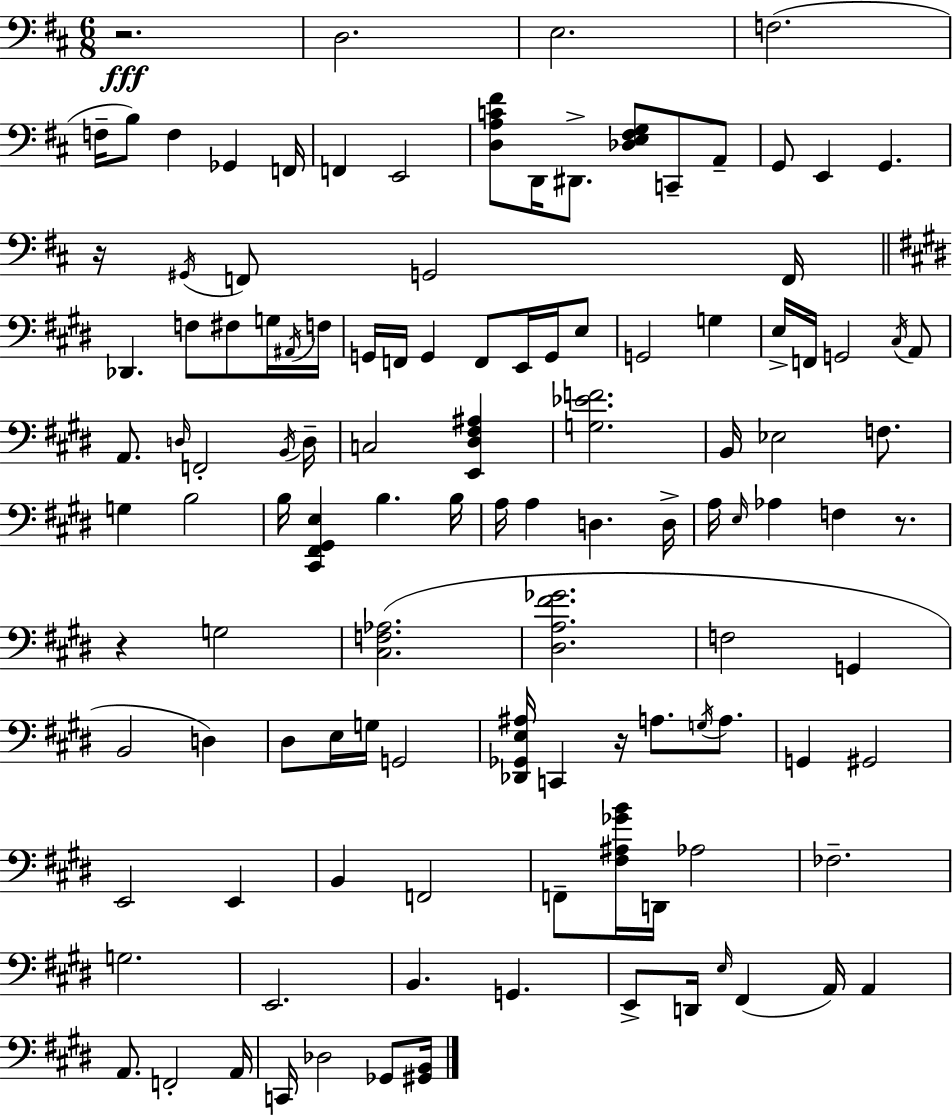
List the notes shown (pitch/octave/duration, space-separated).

R/h. D3/h. E3/h. F3/h. F3/s B3/e F3/q Gb2/q F2/s F2/q E2/h [D3,A3,C4,F#4]/e D2/s D#2/e. [Db3,E3,F#3,G3]/e C2/e A2/e G2/e E2/q G2/q. R/s {G#2/s} F2/e G2/h F2/s Db2/q. F3/e F#3/e G3/s {A#2/s} F3/s G2/s F2/s G2/q F2/e E2/s G2/s E3/e G2/h G3/q E3/s F2/s G2/h {C#3/s} A2/e A2/e. {D3/s} F2/h {B2/s} D3/s C3/h [E2,D#3,F#3,A#3]/q [G3,Eb4,F4]/h. B2/s Eb3/h F3/e. G3/q B3/h B3/s [C#2,F#2,G#2,E3]/q B3/q. B3/s A3/s A3/q D3/q. D3/s A3/s {E3/s} Ab3/q F3/q R/e. R/q G3/h [C#3,F3,Ab3]/h. [D#3,A3,F#4,Gb4]/h. F3/h G2/q B2/h D3/q D#3/e E3/s G3/s G2/h [Db2,Gb2,E3,A#3]/s C2/q R/s A3/e. {G3/s} A3/e. G2/q G#2/h E2/h E2/q B2/q F2/h F2/e [F#3,A#3,Gb4,B4]/s D2/s Ab3/h Fb3/h. G3/h. E2/h. B2/q. G2/q. E2/e D2/s {E3/s} F#2/q A2/s A2/q A2/e. F2/h A2/s C2/s Db3/h Gb2/e [G#2,B2]/s